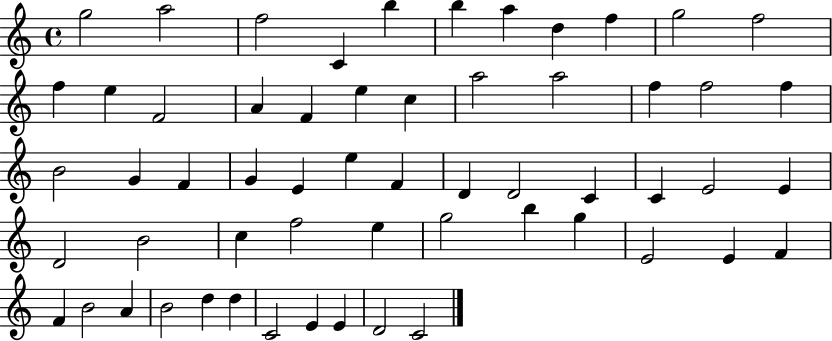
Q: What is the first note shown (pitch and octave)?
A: G5